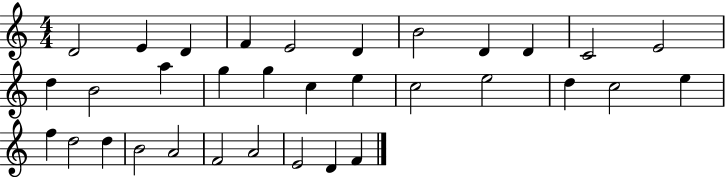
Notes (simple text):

D4/h E4/q D4/q F4/q E4/h D4/q B4/h D4/q D4/q C4/h E4/h D5/q B4/h A5/q G5/q G5/q C5/q E5/q C5/h E5/h D5/q C5/h E5/q F5/q D5/h D5/q B4/h A4/h F4/h A4/h E4/h D4/q F4/q